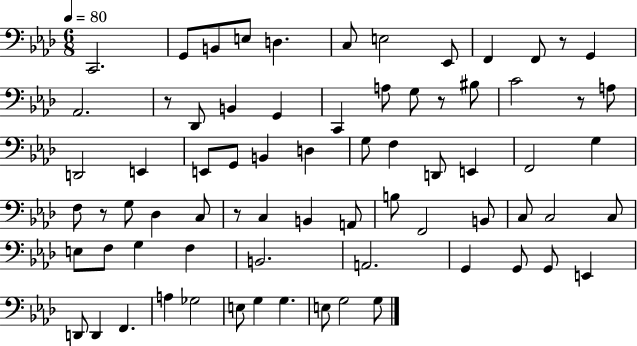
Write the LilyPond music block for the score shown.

{
  \clef bass
  \numericTimeSignature
  \time 6/8
  \key aes \major
  \tempo 4 = 80
  c,2. | g,8 b,8 e8 d4. | c8 e2 ees,8 | f,4 f,8 r8 g,4 | \break aes,2. | r8 des,8 b,4 g,4 | c,4 a8 g8 r8 bis8 | c'2 r8 a8 | \break d,2 e,4 | e,8 g,8 b,4 d4 | g8 f4 d,8 e,4 | f,2 g4 | \break f8 r8 g8 des4 c8 | r8 c4 b,4 a,8 | b8 f,2 b,8 | c8 c2 c8 | \break e8 f8 g4 f4 | b,2. | a,2. | g,4 g,8 g,8 e,4 | \break d,8 d,4 f,4. | a4 ges2 | e8 g4 g4. | e8 g2 g8 | \break \bar "|."
}